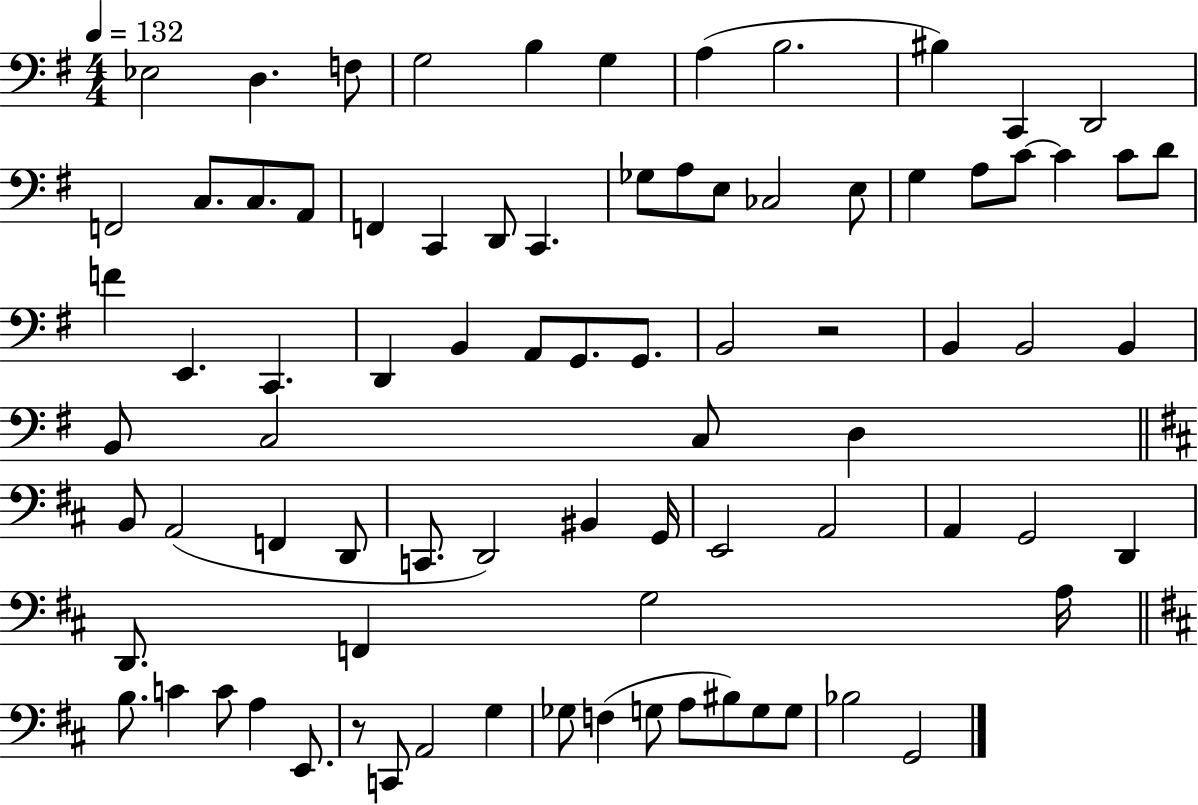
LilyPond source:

{
  \clef bass
  \numericTimeSignature
  \time 4/4
  \key g \major
  \tempo 4 = 132
  ees2 d4. f8 | g2 b4 g4 | a4( b2. | bis4) c,4 d,2 | \break f,2 c8. c8. a,8 | f,4 c,4 d,8 c,4. | ges8 a8 e8 ces2 e8 | g4 a8 c'8~ c'4 c'8 d'8 | \break f'4 e,4. c,4. | d,4 b,4 a,8 g,8. g,8. | b,2 r2 | b,4 b,2 b,4 | \break b,8 c2 c8 d4 | \bar "||" \break \key b \minor b,8 a,2( f,4 d,8 | c,8. d,2) bis,4 g,16 | e,2 a,2 | a,4 g,2 d,4 | \break d,8. f,4 g2 a16 | \bar "||" \break \key d \major b8. c'4 c'8 a4 e,8. | r8 c,8 a,2 g4 | ges8 f4( g8 a8 bis8) g8 g8 | bes2 g,2 | \break \bar "|."
}